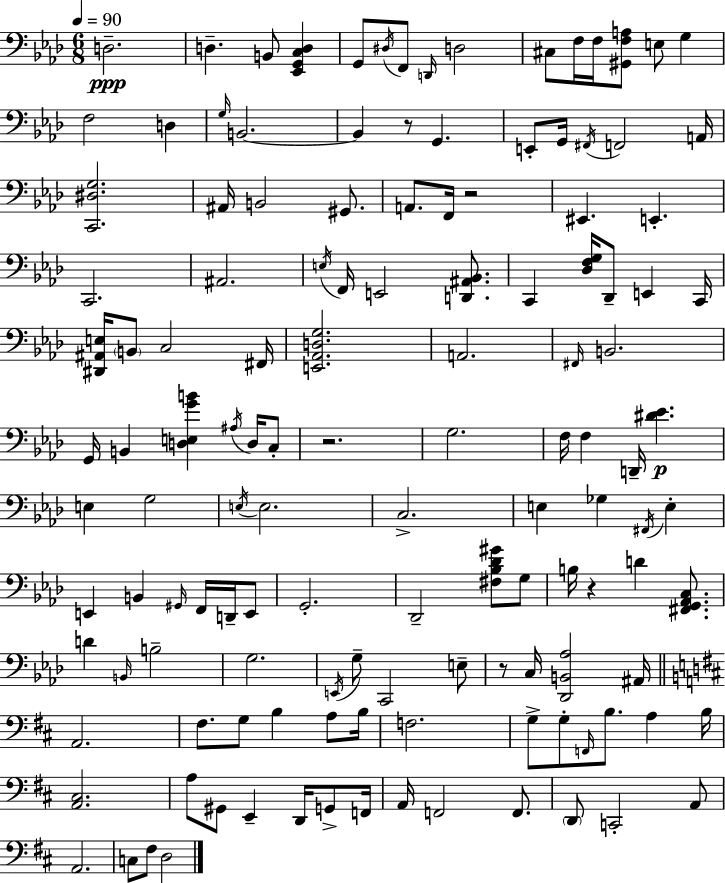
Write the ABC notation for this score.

X:1
T:
M:6/8
L:1/8
Q:1/4=90
K:Ab clef=bass
!ppp!!tenuto!=D,6 | !tenuto!=D,3 =B,, [E,,G,,C,=D,]2 | G,, {/^D,/2} F,, {=D,,/2} =D,4 | ^C, F,/2 F,/2 [^G,,F,=A,] =E, =G,2 |
F,4 =D,2 | {G,/2} =B,,6- | =B,,2 z G,,3 | .=E,, G,,/2 {/^F,,/2} =F,,4 =A,,/2 |
[C,,^D,G,]6 | ^A,,/2 =B,,4 ^G,,3/2 | =A,,3/2 F,,/2 z4 | ^E,,3 .=E,,3 |
C,,6 | ^A,,6 | {/=E,/2} F,,/2 =E,,4 [=D,,^A,,B,,]3/2 | C,,2 [D,F,G,]/2 !tenuto!D,, =E,,2 C,,/2 |
[^D,,^A,,=E,]/2 =B,, C,4 ^F,,/2 | [=E,,A,,=D,G,]6 | =A,,6 | {^F,,/2} =B,,6 |
G,,/2 =B,,2 [=D,=E,G=B]2 {/^A,/2} =D,/2 .C, | z6 | G,6 | F,/2 F,2 !tenuto!=D,,/2 !p![^DE]3 |
=E,2 G,4 | {/=E,/2} =E,6 | !accent!C,6 | =E,2 _G,2 {/^F,,/2} .=E,2 |
=E,,2 =B,,2 {^G,,/2} F,,/2 !tenuto!=D,,/2 =E,, | .G,,6 | !tenuto!D,,4 [^F,B,D^G] =G, | =B,/2 z2 =D2 [^F,,G,,A,,C,]3/2 |
=D2 {=B,,/2} !tenuto!=B,4 | G,6 | {/=E,,/2} !tenuto!G, C,,4 !tenuto!=E, | z C,/2 [D,,=B,,A,]4 ^A,,/2 ||
K:Bm clef=bass
A,,6 | F,3/2 G, B,2 A, B,/2 | =F,6 | !accent!G, .G, {=F,,/2} B,3/2 A,2 B,/2 |
[A,,C,]6 | A, ^G,, !tenuto!E,,2 D,,/2 !accent!=G,, =F,,/2 | A,,/2 =F,,4 =F,,3/2 | D,, .=C,,4 A,, |
A,,6 | =C, F, D,4 |]